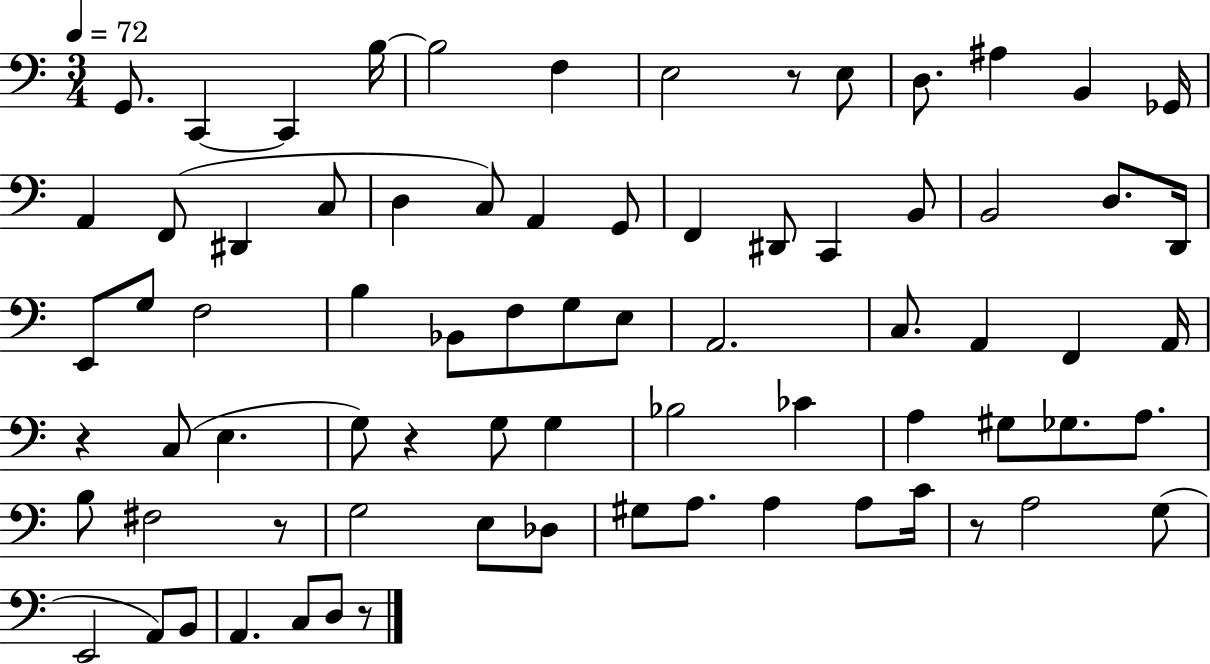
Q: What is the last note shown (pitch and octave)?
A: D3